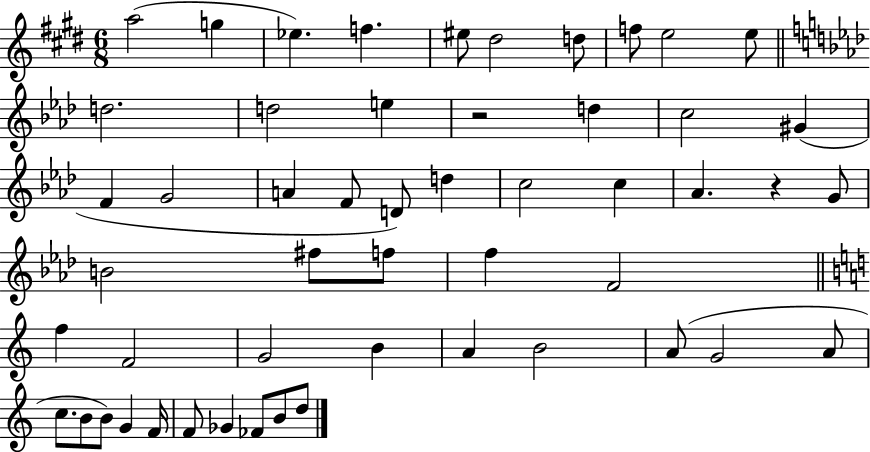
X:1
T:
M:6/8
L:1/8
K:E
(a4 =g2 | _e3) =f3 | ^e d4 =d | =f e4 e ||
K:Ab
=d6 | =d4 =e2 | z4 =d2 | c4 (^G2 |
F2 G4 | =A2 F =D) =d2 | c4 c2 | A3 z2 G |
=B4 ^f =f | f2 F4 ||
K:Am
f2 F4 | G4 B2 | A2 B4 | (A G4 A |
c3/2 B B) G2 F/2 | F _G2 _F B d |]